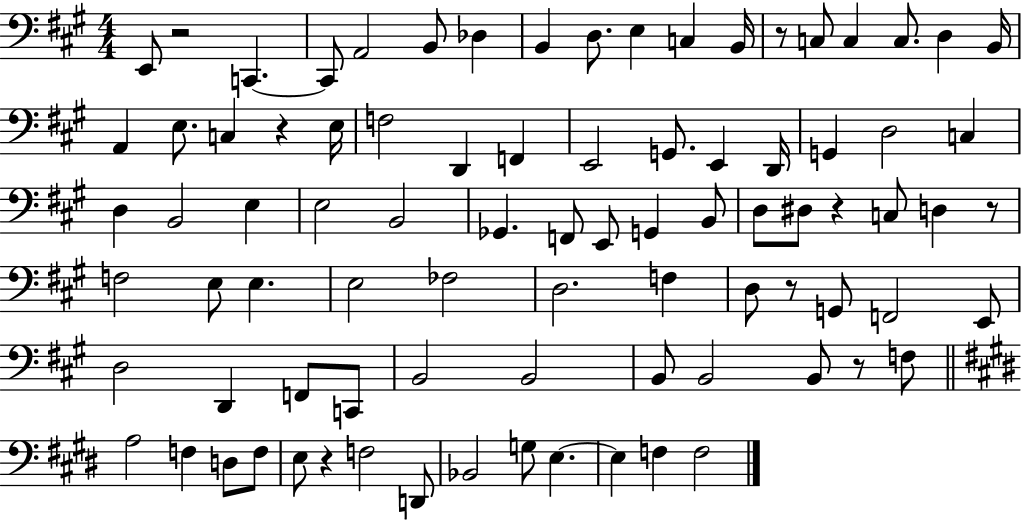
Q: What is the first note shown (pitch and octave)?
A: E2